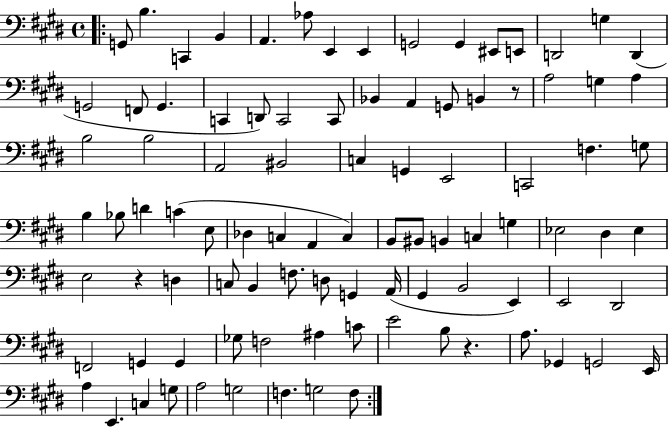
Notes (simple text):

G2/e B3/q. C2/q B2/q A2/q. Ab3/e E2/q E2/q G2/h G2/q E#2/e E2/e D2/h G3/q D2/q G2/h F2/e G2/q. C2/q D2/e C2/h C2/e Bb2/q A2/q G2/e B2/q R/e A3/h G3/q A3/q B3/h B3/h A2/h B#2/h C3/q G2/q E2/h C2/h F3/q. G3/e B3/q Bb3/e D4/q C4/q E3/e Db3/q C3/q A2/q C3/q B2/e B#2/e B2/q C3/q G3/q Eb3/h D#3/q Eb3/q E3/h R/q D3/q C3/e B2/q F3/e. D3/e G2/q A2/s G#2/q B2/h E2/q E2/h D#2/h F2/h G2/q G2/q Gb3/e F3/h A#3/q C4/e E4/h B3/e R/q. A3/e. Gb2/q G2/h E2/s A3/q E2/q. C3/q G3/e A3/h G3/h F3/q. G3/h F3/e